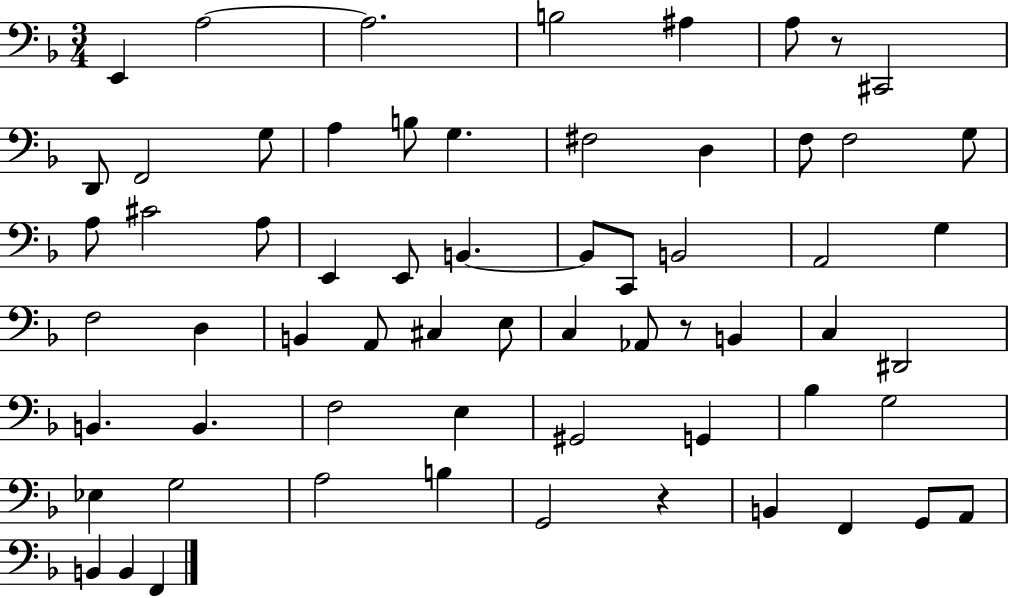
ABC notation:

X:1
T:
M:3/4
L:1/8
K:F clef=bass
E,,2 A,4- | A,6 | =B,4 ^A,2 | A, z ^C,,4 |
D,, F,,4 G, | A,2 =B, G,3 | ^F,4 D,2 | F, F,4 G, |
A, ^C4 A, | E,,2 E,, =B,,3- | =B,, C,, =B,,4 | A,,4 G,2 |
F,4 D,2 | =B,,2 A,, ^C,2 E, | C,2 _A,, z =B,,2 | C,2 ^D,,4 |
=B,,3 =B,,3 | F,4 E,2 | ^G,,4 =G,,2 | B,2 G,4 |
_E,2 G,4 | A,4 =B,2 | G,,4 z2 | =B,,2 F,,2 G,, A,, |
=B,,2 =B,,2 F,,2 |]